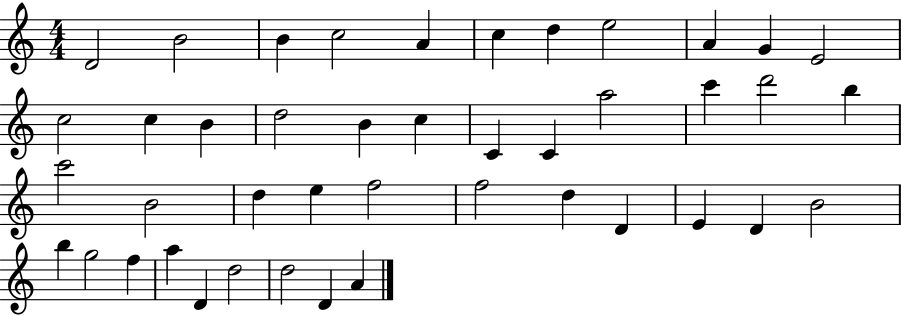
{
  \clef treble
  \numericTimeSignature
  \time 4/4
  \key c \major
  d'2 b'2 | b'4 c''2 a'4 | c''4 d''4 e''2 | a'4 g'4 e'2 | \break c''2 c''4 b'4 | d''2 b'4 c''4 | c'4 c'4 a''2 | c'''4 d'''2 b''4 | \break c'''2 b'2 | d''4 e''4 f''2 | f''2 d''4 d'4 | e'4 d'4 b'2 | \break b''4 g''2 f''4 | a''4 d'4 d''2 | d''2 d'4 a'4 | \bar "|."
}